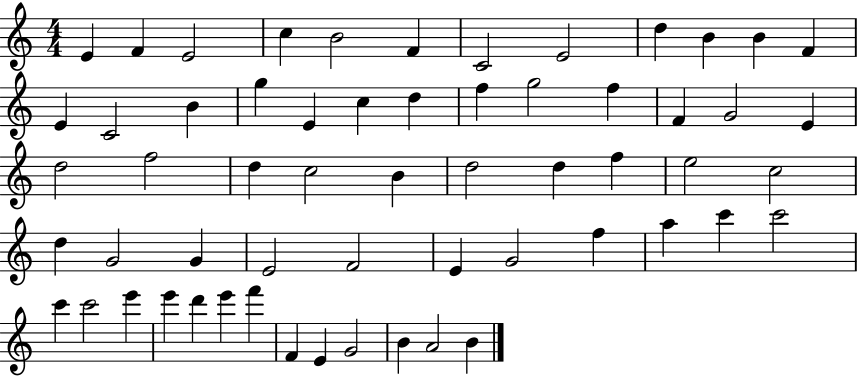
{
  \clef treble
  \numericTimeSignature
  \time 4/4
  \key c \major
  e'4 f'4 e'2 | c''4 b'2 f'4 | c'2 e'2 | d''4 b'4 b'4 f'4 | \break e'4 c'2 b'4 | g''4 e'4 c''4 d''4 | f''4 g''2 f''4 | f'4 g'2 e'4 | \break d''2 f''2 | d''4 c''2 b'4 | d''2 d''4 f''4 | e''2 c''2 | \break d''4 g'2 g'4 | e'2 f'2 | e'4 g'2 f''4 | a''4 c'''4 c'''2 | \break c'''4 c'''2 e'''4 | e'''4 d'''4 e'''4 f'''4 | f'4 e'4 g'2 | b'4 a'2 b'4 | \break \bar "|."
}